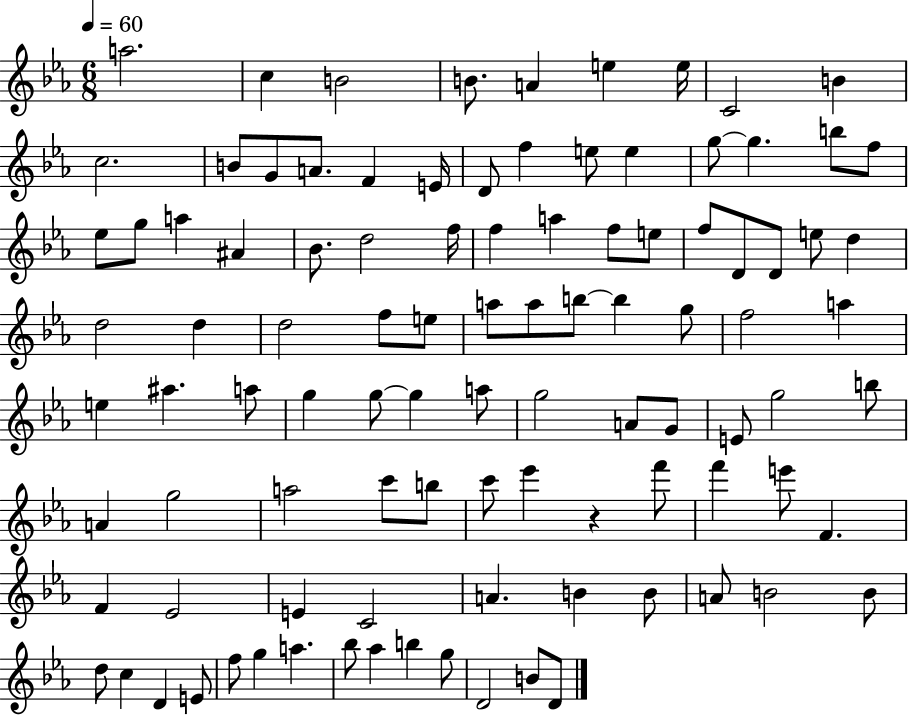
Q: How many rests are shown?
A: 1